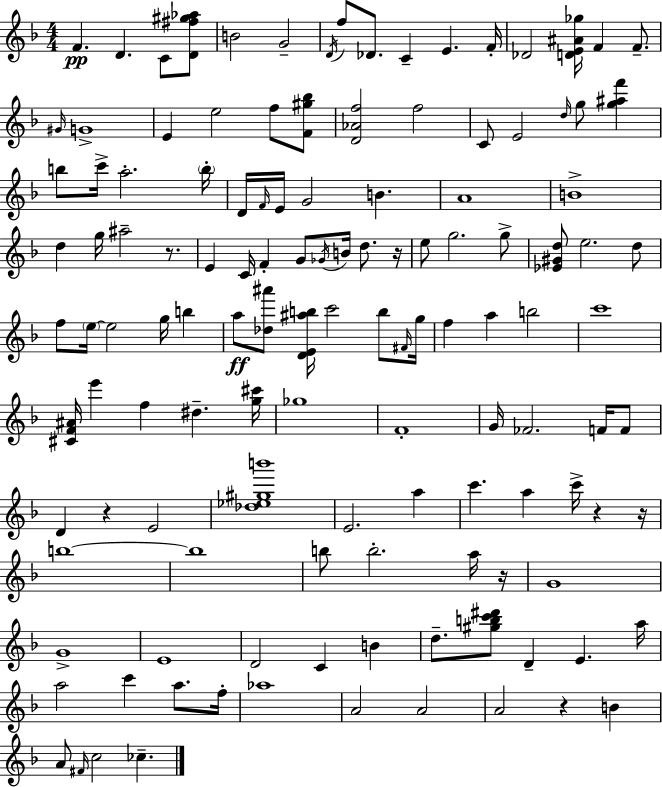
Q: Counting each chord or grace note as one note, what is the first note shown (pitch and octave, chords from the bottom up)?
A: F4